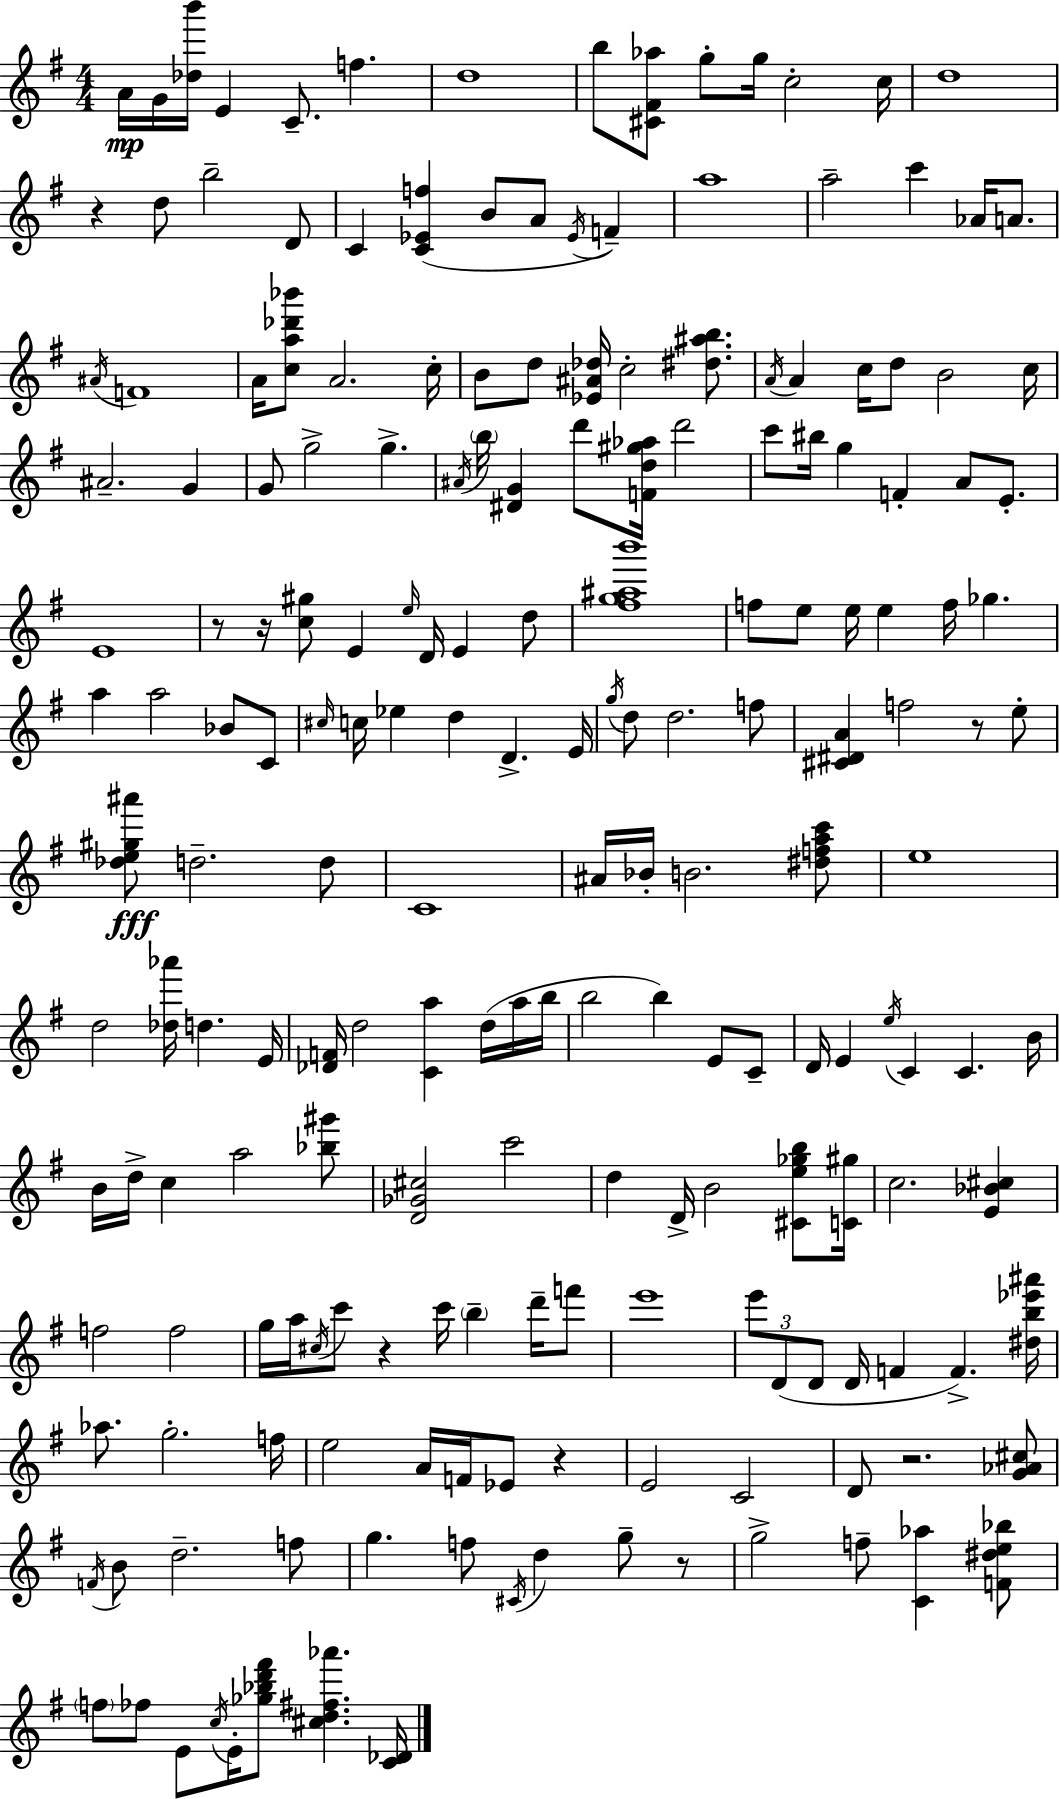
{
  \clef treble
  \numericTimeSignature
  \time 4/4
  \key e \minor
  a'16\mp g'16 <des'' b'''>16 e'4 c'8.-- f''4. | d''1 | b''8 <cis' fis' aes''>8 g''8-. g''16 c''2-. c''16 | d''1 | \break r4 d''8 b''2-- d'8 | c'4 <c' ees' f''>4( b'8 a'8 \acciaccatura { ees'16 }) f'4-- | a''1 | a''2-- c'''4 aes'16 a'8. | \break \acciaccatura { ais'16 } f'1 | a'16 <c'' a'' des''' bes'''>8 a'2. c''16-. | b'8 d''8 <ees' ais' des''>16 c''2-. <dis'' ais'' b''>8. | \acciaccatura { a'16 } a'4 c''16 d''8 b'2 c''16 | \break ais'2.-- g'4 | g'8 g''2-> g''4.-> | \acciaccatura { ais'16 } \parenthesize b''16 <dis' g'>4 d'''8 <f' d'' gis'' aes''>16 d'''2 | c'''8 bis''16 g''4 f'4-. a'8 e'8.-. | \break e'1 | r8 r16 <c'' gis''>8 e'4 \grace { e''16 } d'16 e'4 d''8 | <fis'' g'' ais'' b'''>1 | f''8 e''8 e''16 e''4 f''16 ges''4. | \break a''4 a''2 bes'8 c'8 | \grace { cis''16 } c''16 ees''4 d''4 d'4.-> e'16 | \acciaccatura { g''16 } d''8 d''2. f''8 | <cis' dis' a'>4 f''2 r8 e''8-. | \break <des'' e'' gis'' ais'''>8\fff d''2.-- d''8 | c'1 | ais'16 bes'16-. b'2. <dis'' f'' a'' c'''>8 | e''1 | \break d''2 <des'' aes'''>16 d''4. e'16 | <des' f'>16 d''2 <c' a''>4 d''16( a''16 b''16 | b''2 b''4) e'8 c'8-- | d'16 e'4 \acciaccatura { e''16 } c'4 c'4. b'16 | \break b'16 d''16-> c''4 a''2 <bes'' gis'''>8 | <d' ges' cis''>2 c'''2 | d''4 d'16-> b'2 <cis' e'' ges'' b''>8 <c' gis''>16 | c''2. <e' bes' cis''>4 | \break f''2 f''2 | g''16 a''16 \acciaccatura { cis''16 } c'''8 r4 c'''16 \parenthesize b''4-- d'''16-- f'''8 | e'''1 | \tuplet 3/2 { e'''8 d'8( d'8 } d'16 f'4 f'4.->) <dis'' b'' ees''' ais'''>16 | \break aes''8. g''2.-. f''16 | e''2 a'16 f'16 ees'8 r4 | e'2 c'2 | d'8 r2. <g' aes' cis''>8 | \break \acciaccatura { f'16 } b'8 d''2.-- f''8 | g''4. f''8 \acciaccatura { cis'16 } d''4 g''8-- r8 | g''2-> f''8-- <c' aes''>4 <f' dis'' e'' bes''>8 | \parenthesize f''8 fes''8 e'8 \acciaccatura { c''16 } e'16-. <ges'' bes'' d''' fis'''>8 <cis'' d'' fis'' aes'''>4. <c' des'>16 | \break \bar "|."
}